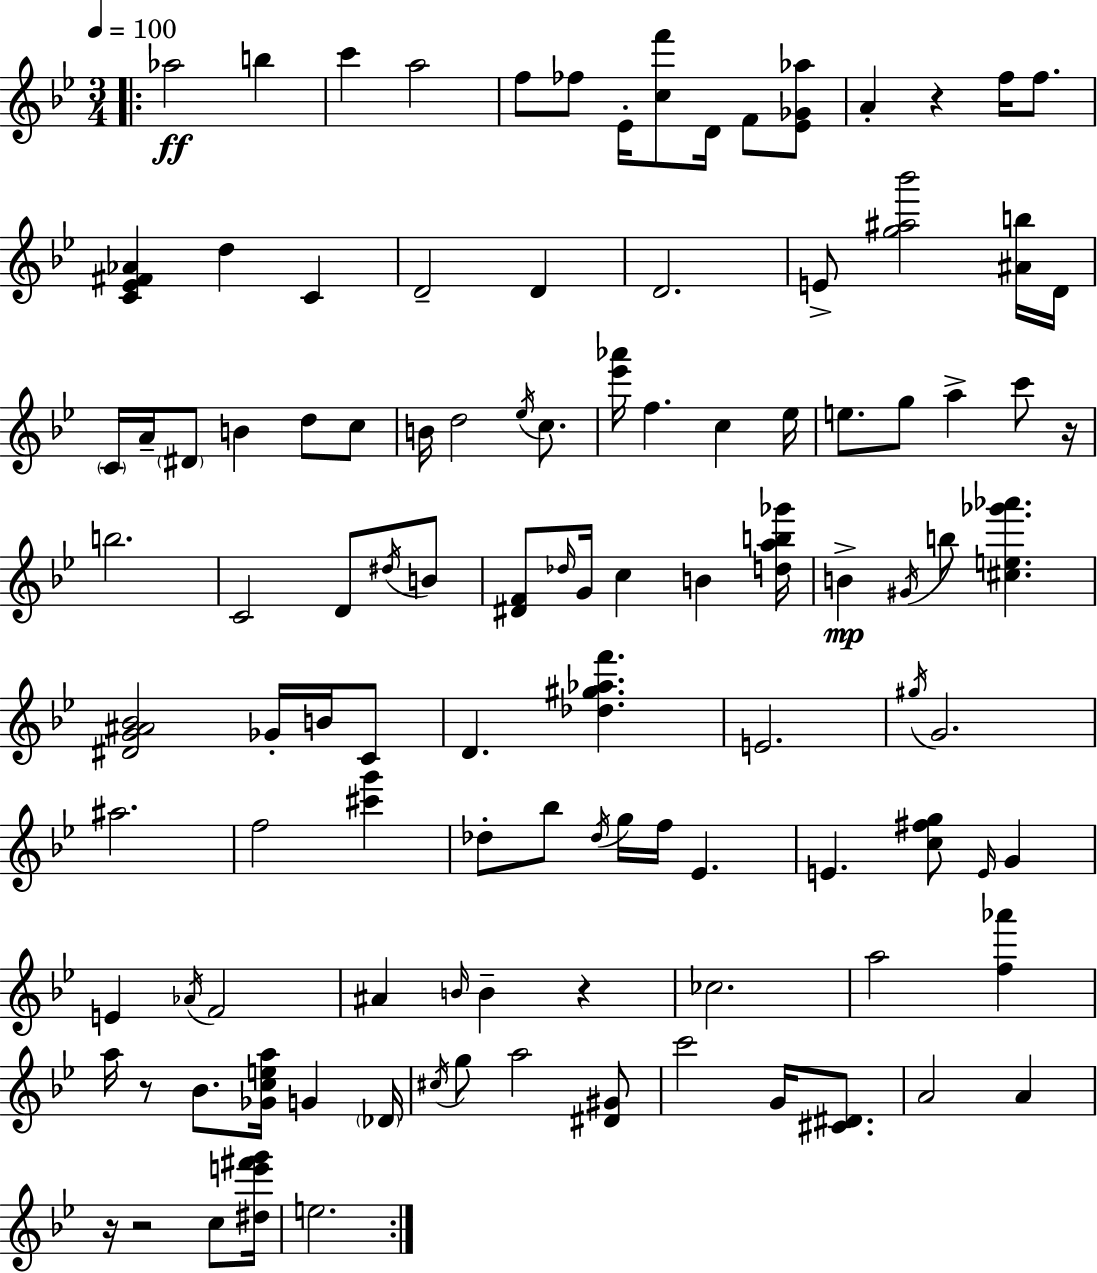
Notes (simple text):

Ab5/h B5/q C6/q A5/h F5/e Fb5/e Eb4/s [C5,F6]/e D4/s F4/e [Eb4,Gb4,Ab5]/e A4/q R/q F5/s F5/e. [C4,Eb4,F#4,Ab4]/q D5/q C4/q D4/h D4/q D4/h. E4/e [G5,A#5,Bb6]/h [A#4,B5]/s D4/s C4/s A4/s D#4/e B4/q D5/e C5/e B4/s D5/h {Eb5/s} C5/e. [Eb6,Ab6]/s F5/q. C5/q Eb5/s E5/e. G5/e A5/q C6/e R/s B5/h. C4/h D4/e {D#5/s} B4/e [D#4,F4]/e {Db5/s} G4/s C5/q B4/q [D5,A5,B5,Gb6]/s B4/q {G#4/s} B5/e [C#5,E5,Gb6,Ab6]/q. [D#4,G4,A#4,Bb4]/h Gb4/s B4/s C4/e D4/q. [Db5,G#5,Ab5,F6]/q. E4/h. {G#5/s} G4/h. A#5/h. F5/h [C#6,G6]/q Db5/e Bb5/e {Db5/s} G5/s F5/s Eb4/q. E4/q. [C5,F#5,G5]/e {E4/s} G4/q E4/q {Ab4/s} F4/h A#4/q {B4/s} B4/q R/q Cb5/h. A5/h [F5,Ab6]/q A5/s R/e Bb4/e. [Gb4,C5,E5,A5]/s G4/q Db4/s {C#5/s} G5/e A5/h [D#4,G#4]/e C6/h G4/s [C#4,D#4]/e. A4/h A4/q R/s R/h C5/e [D#5,E6,F#6,G6]/s E5/h.